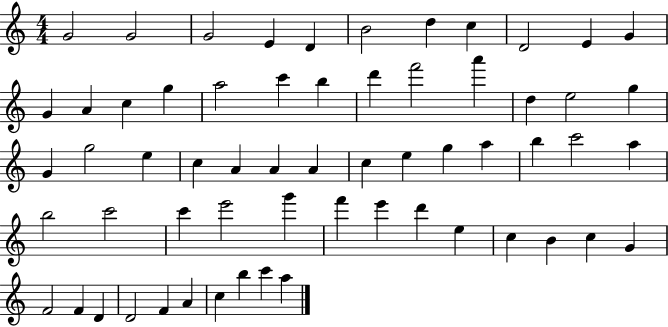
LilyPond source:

{
  \clef treble
  \numericTimeSignature
  \time 4/4
  \key c \major
  g'2 g'2 | g'2 e'4 d'4 | b'2 d''4 c''4 | d'2 e'4 g'4 | \break g'4 a'4 c''4 g''4 | a''2 c'''4 b''4 | d'''4 f'''2 a'''4 | d''4 e''2 g''4 | \break g'4 g''2 e''4 | c''4 a'4 a'4 a'4 | c''4 e''4 g''4 a''4 | b''4 c'''2 a''4 | \break b''2 c'''2 | c'''4 e'''2 g'''4 | f'''4 e'''4 d'''4 e''4 | c''4 b'4 c''4 g'4 | \break f'2 f'4 d'4 | d'2 f'4 a'4 | c''4 b''4 c'''4 a''4 | \bar "|."
}